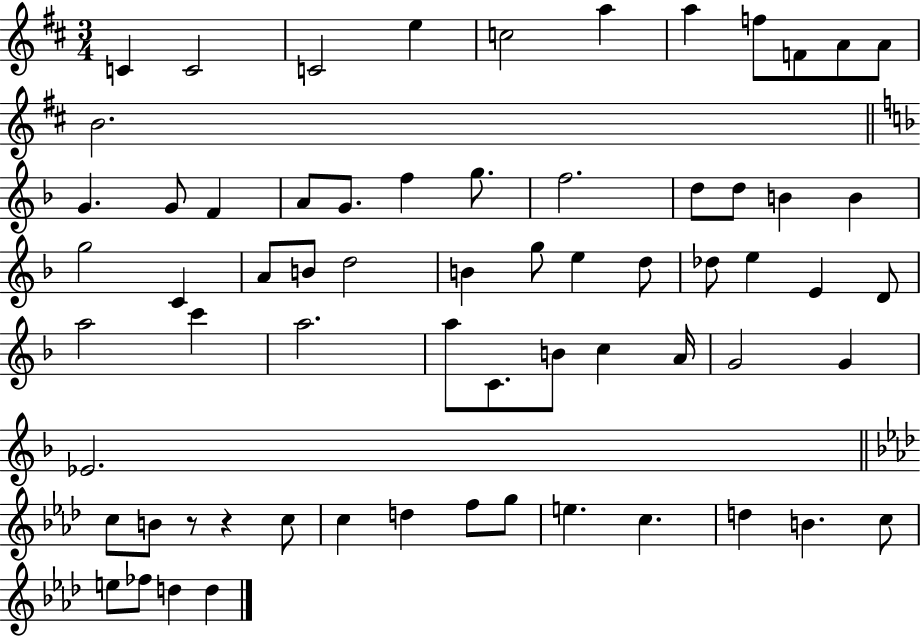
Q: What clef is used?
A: treble